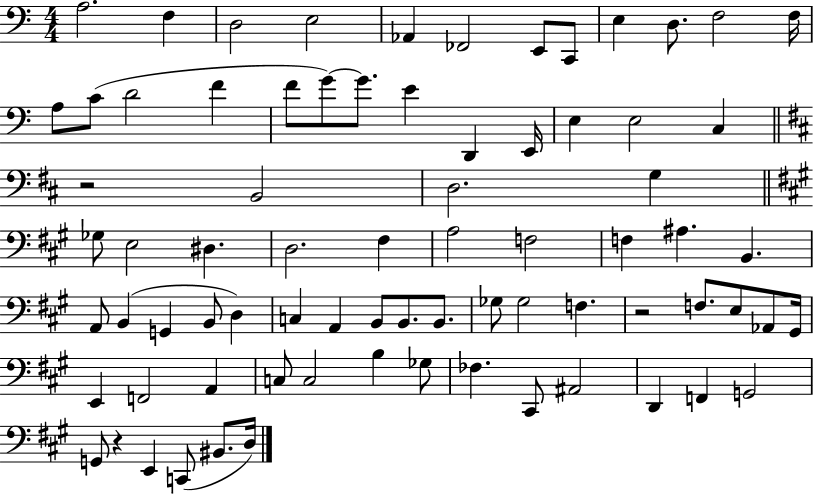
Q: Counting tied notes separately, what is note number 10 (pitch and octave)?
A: D3